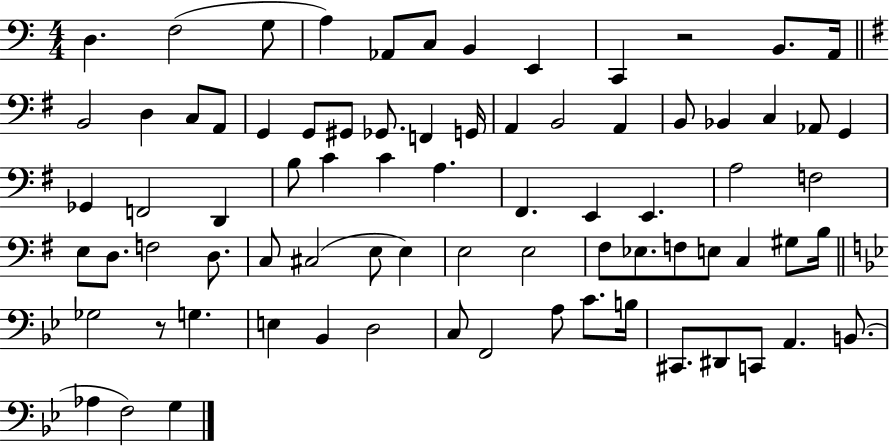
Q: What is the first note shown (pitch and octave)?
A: D3